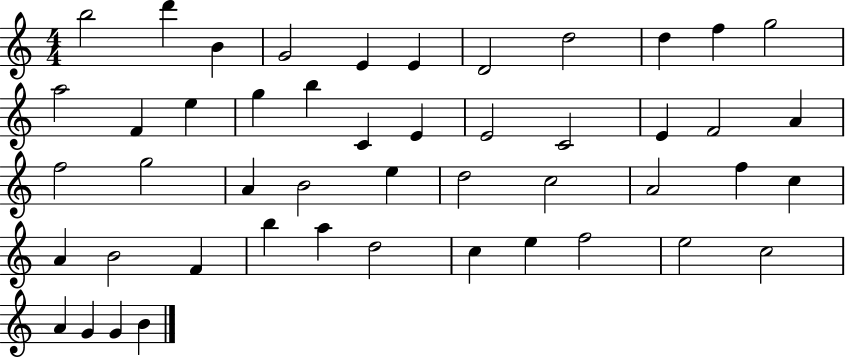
X:1
T:
M:4/4
L:1/8
K:C
b4 d'2 B2 | G4 E2 E2 | D4 d4 | d2 f2 g4 |
a4 F2 e2 | g2 b2 C2 E2 | E4 C4 | E2 F4 A2 |
f4 g4 | A2 B4 e2 | d4 c4 | A4 f2 c2 |
A2 B4 F2 | b2 a2 d4 | c2 e2 f4 | e4 c4 |
A2 G2 G2 B2 |]